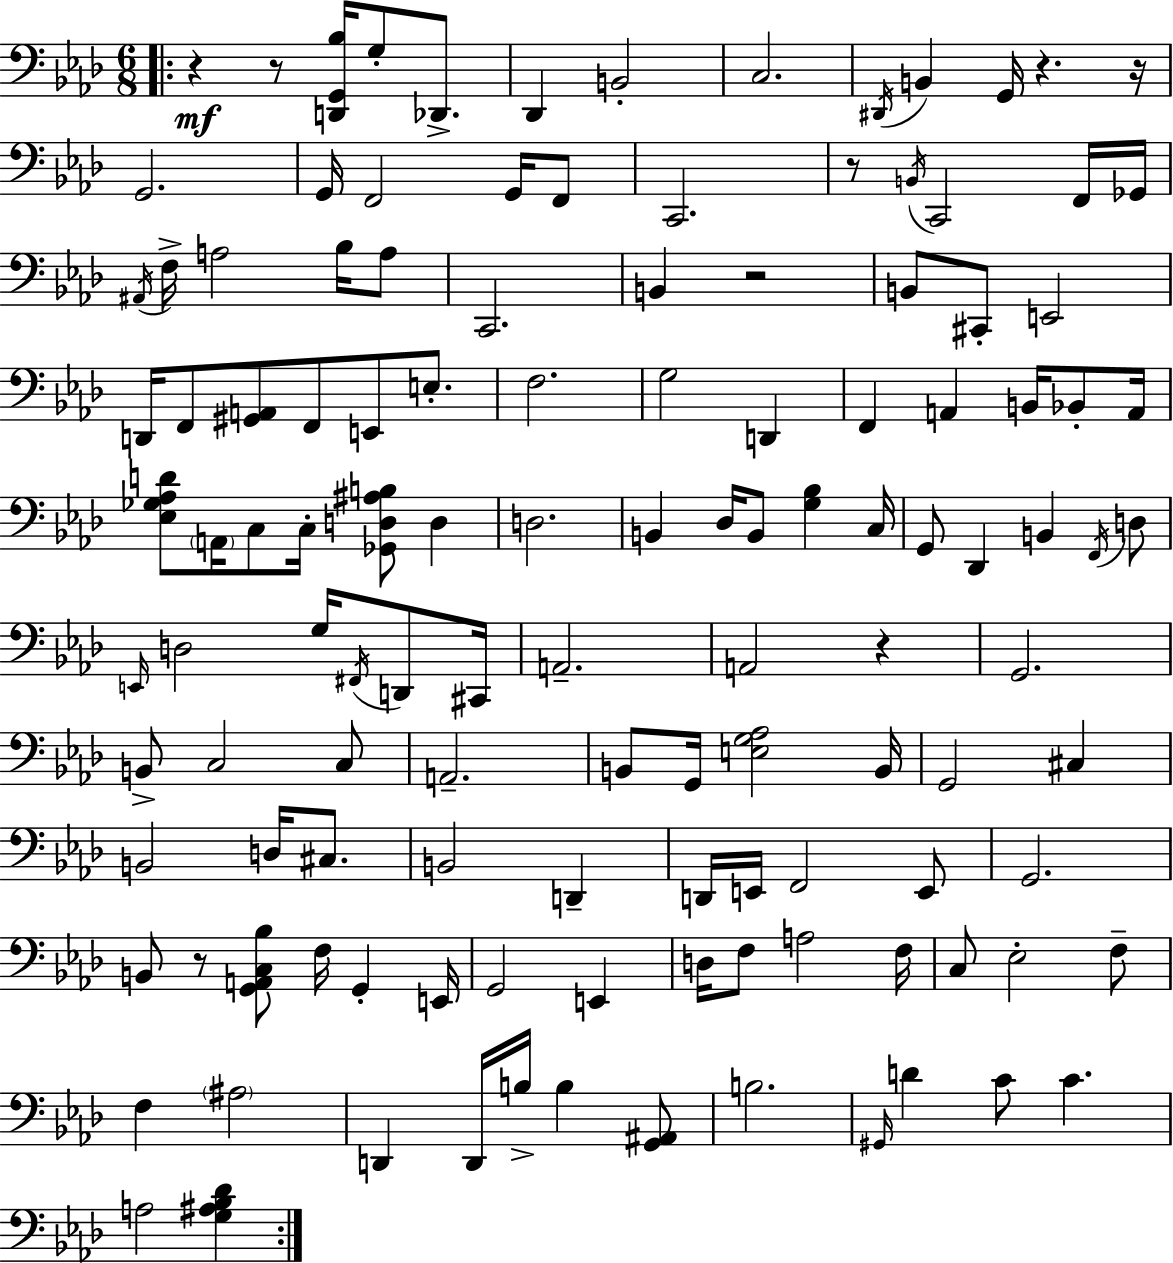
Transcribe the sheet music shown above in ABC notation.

X:1
T:
M:6/8
L:1/8
K:Fm clef=bass
|: !mf!z2 z [=D,,G,,B,]/2 .G, !accent!_D,,3/2 | D,,2 .=B,,4 | C,6 | {/^D,,/2} =B,,2 G,,/2 z3 z/2 |
G,,6 | G,,/2 F,,4 G,,/2 F,, | C,,6 | z {/=B,,/2} C,,4 F,,/2 _G,,/2 |
{/^A,,/2} !accent!F,/2 =A,4 B,/2 =A, | C,,6 | =B,,2 z4 | =B,, .^C,, =E,,4 |
=D,,/2 F,, [^G,,=A,,] F,, =E,, .=E,3/2 | F,6 | G,4 =D,,2 | F,,2 =A,,2 =B,,/2 ._B,, =A,,/2 |
[E,_G,A,=D] =A,,/2 C, .C,/2 [_G,,=D,^A,=B,] =D,2 | =D,6 | =B,,2 D,/2 =B,, [G,_B,]2 C,/2 | G,, D,,2 =B,,2 {/F,,/2} =D, |
{=E,,/2} =D,4 G,/2 {/^F,,/2} =D,, ^C,,/2 | !tenuto!=A,,6 | =A,,4 z2 | G,,6 |
!accent!=B,, C,4 C, | !tenuto!=A,,6 | =B,, G,,/2 [=E,G,A,]4 =B,,/2 | G,,4 ^C,2 |
=B,,4 =D,/2 ^C,3/2 | =B,,4 !tenuto!=D,,2 | =D,,/2 =E,,/2 F,,4 =E,, | G,,6 |
=B,, z [G,,=A,,C,_B,] F,/2 .G,,2 =E,,/2 | G,,4 =E,,2 | =D,/2 F, =A,4 F,/2 | C, .E,4 !tenuto!F, |
F,2 ^A,4 | =D,,2 =D,,/2 !accent!=B,/2 =B,2 [G,,^A,,] | =B,6 | {^G,,/2} =D2 C C3 |
=A,4 [G,^A,B,D]2 :|